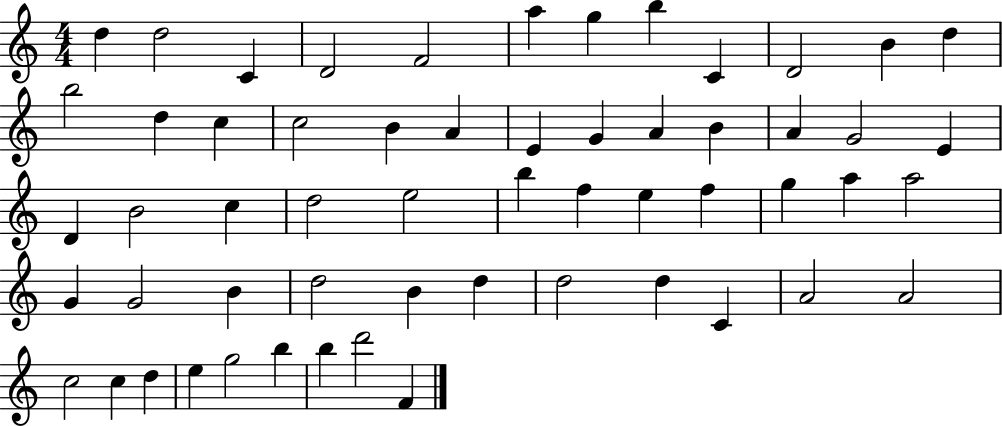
X:1
T:
M:4/4
L:1/8
K:C
d2 d4 C2 | D4 F4 | a2 g2 b2 C2 | D4 B2 d2 |
b4 d2 c2 | c4 B2 A2 | E2 G2 A2 B2 | A2 G4 E2 |
D2 B4 c2 | d4 e4 | b2 f2 e2 f2 | g2 a2 a4 |
G2 G4 B2 | d4 B2 d2 | d4 d2 C2 | A4 A4 |
c4 c2 d2 | e2 g4 b2 | b2 d'4 F2 |]